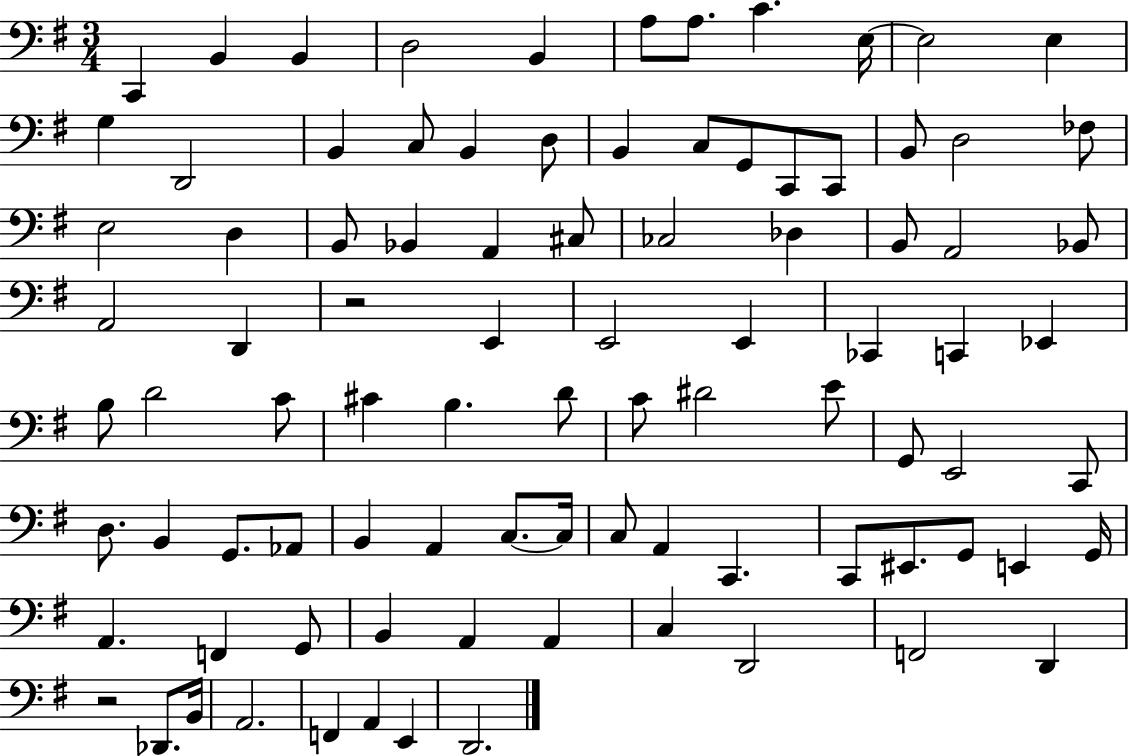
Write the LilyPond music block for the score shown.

{
  \clef bass
  \numericTimeSignature
  \time 3/4
  \key g \major
  c,4 b,4 b,4 | d2 b,4 | a8 a8. c'4. e16~ | e2 e4 | \break g4 d,2 | b,4 c8 b,4 d8 | b,4 c8 g,8 c,8 c,8 | b,8 d2 fes8 | \break e2 d4 | b,8 bes,4 a,4 cis8 | ces2 des4 | b,8 a,2 bes,8 | \break a,2 d,4 | r2 e,4 | e,2 e,4 | ces,4 c,4 ees,4 | \break b8 d'2 c'8 | cis'4 b4. d'8 | c'8 dis'2 e'8 | g,8 e,2 c,8 | \break d8. b,4 g,8. aes,8 | b,4 a,4 c8.~ c16 | c8 a,4 c,4. | c,8 eis,8. g,8 e,4 g,16 | \break a,4. f,4 g,8 | b,4 a,4 a,4 | c4 d,2 | f,2 d,4 | \break r2 des,8. b,16 | a,2. | f,4 a,4 e,4 | d,2. | \break \bar "|."
}